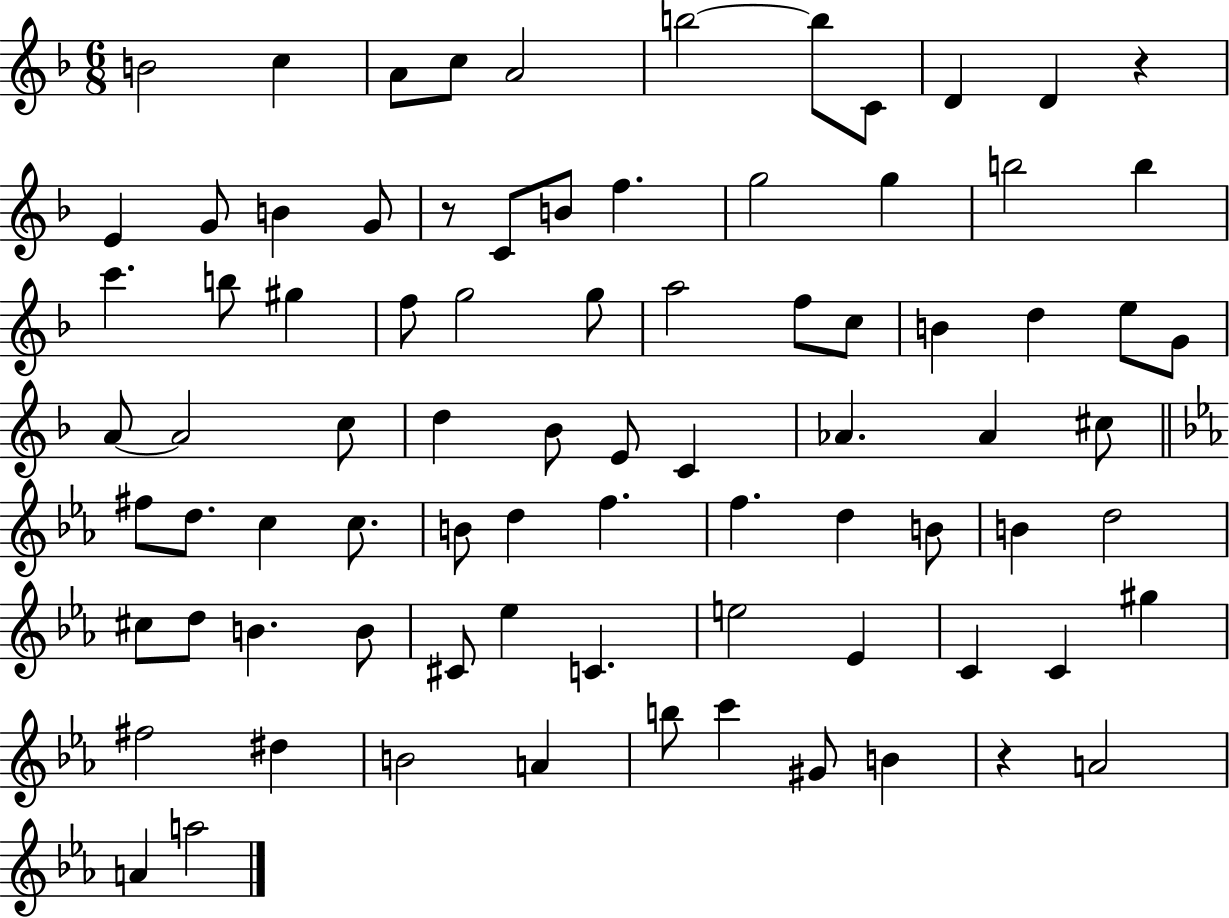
{
  \clef treble
  \numericTimeSignature
  \time 6/8
  \key f \major
  b'2 c''4 | a'8 c''8 a'2 | b''2~ b''8 c'8 | d'4 d'4 r4 | \break e'4 g'8 b'4 g'8 | r8 c'8 b'8 f''4. | g''2 g''4 | b''2 b''4 | \break c'''4. b''8 gis''4 | f''8 g''2 g''8 | a''2 f''8 c''8 | b'4 d''4 e''8 g'8 | \break a'8~ a'2 c''8 | d''4 bes'8 e'8 c'4 | aes'4. aes'4 cis''8 | \bar "||" \break \key ees \major fis''8 d''8. c''4 c''8. | b'8 d''4 f''4. | f''4. d''4 b'8 | b'4 d''2 | \break cis''8 d''8 b'4. b'8 | cis'8 ees''4 c'4. | e''2 ees'4 | c'4 c'4 gis''4 | \break fis''2 dis''4 | b'2 a'4 | b''8 c'''4 gis'8 b'4 | r4 a'2 | \break a'4 a''2 | \bar "|."
}